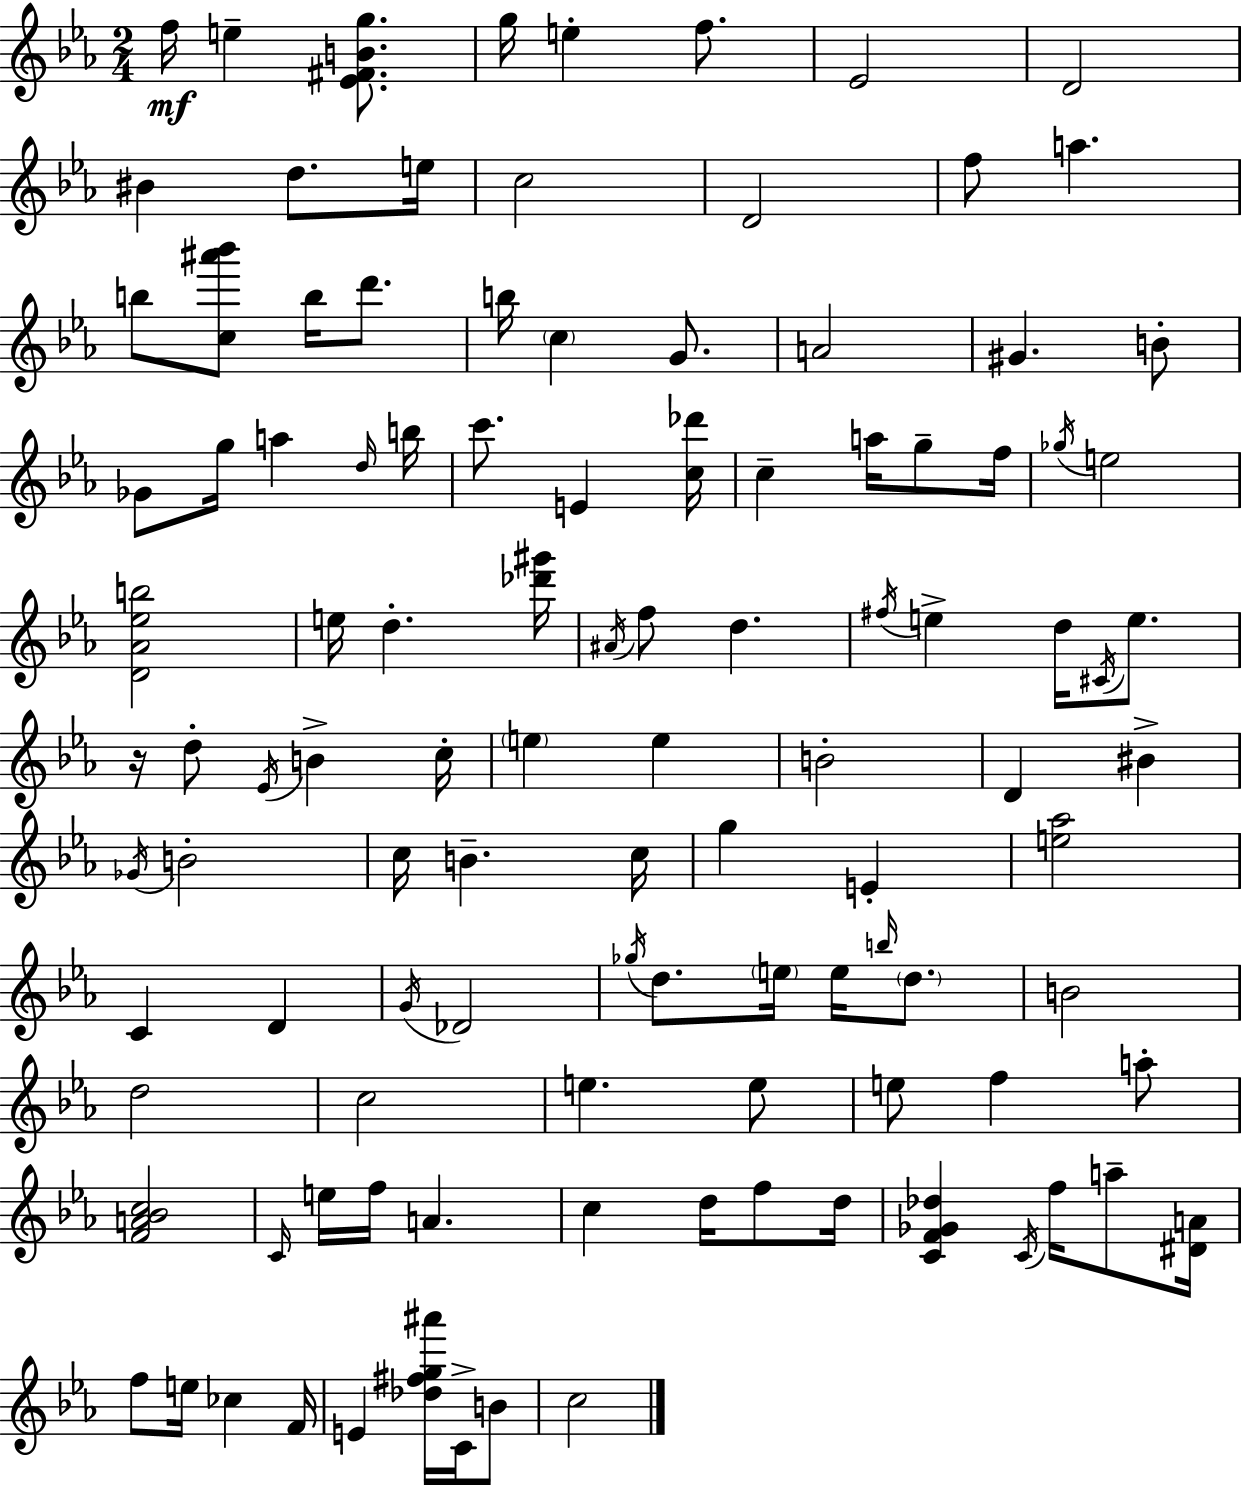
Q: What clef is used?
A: treble